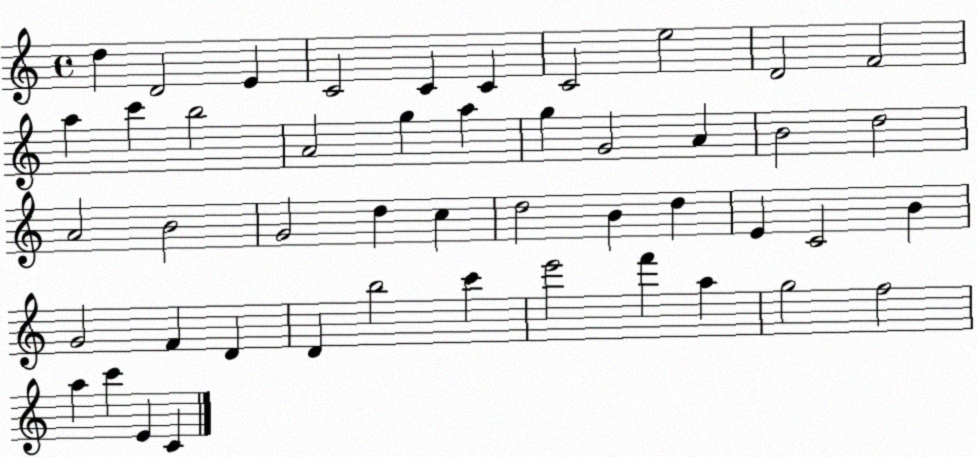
X:1
T:
M:C
L:1/8
K:C
d2 D4 E2 | C4 C2 C2 | C4 e4 | D4 F4 |
a2 c'2 b4 | A4 g2 a2 | g2 G4 A2 | B4 d4 |
A4 B4 | G4 d2 c2 | d4 B2 d2 | E2 C4 B2 |
G4 F2 D2 | D2 b4 c'2 | e'4 f'2 a2 | g4 f4 |
a2 c'2 E2 C2 |]